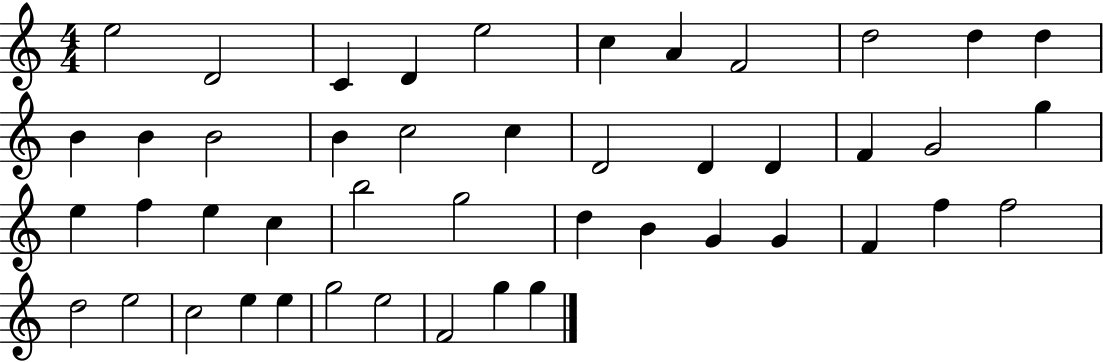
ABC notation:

X:1
T:
M:4/4
L:1/8
K:C
e4 D4 | C2 D2 e4 | c2 A2 F4 | d4 d2 d2 |
B2 B2 B4 | B2 c4 c2 | D4 D2 D2 | F2 G4 g2 |
e2 f2 e2 c2 | b4 g4 | d2 B2 G2 G2 | F2 f2 f4 |
d4 e4 | c4 e2 e2 | g4 e4 | F4 g2 g2 |]